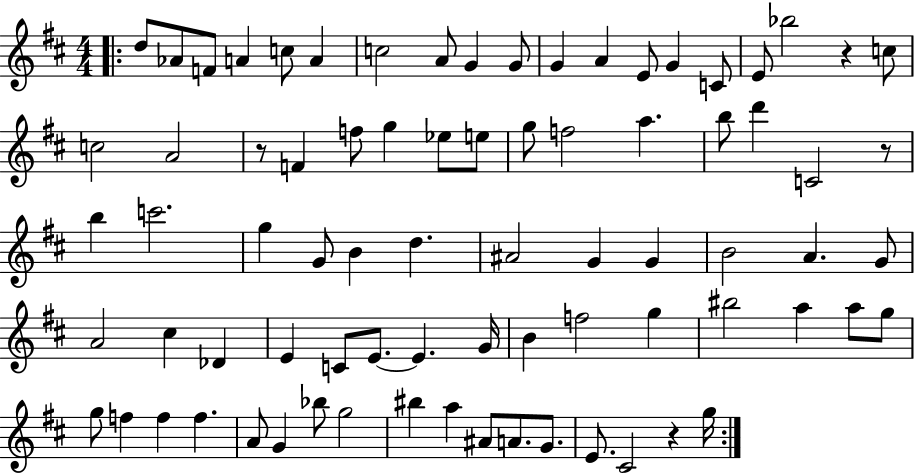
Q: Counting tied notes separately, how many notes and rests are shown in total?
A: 78